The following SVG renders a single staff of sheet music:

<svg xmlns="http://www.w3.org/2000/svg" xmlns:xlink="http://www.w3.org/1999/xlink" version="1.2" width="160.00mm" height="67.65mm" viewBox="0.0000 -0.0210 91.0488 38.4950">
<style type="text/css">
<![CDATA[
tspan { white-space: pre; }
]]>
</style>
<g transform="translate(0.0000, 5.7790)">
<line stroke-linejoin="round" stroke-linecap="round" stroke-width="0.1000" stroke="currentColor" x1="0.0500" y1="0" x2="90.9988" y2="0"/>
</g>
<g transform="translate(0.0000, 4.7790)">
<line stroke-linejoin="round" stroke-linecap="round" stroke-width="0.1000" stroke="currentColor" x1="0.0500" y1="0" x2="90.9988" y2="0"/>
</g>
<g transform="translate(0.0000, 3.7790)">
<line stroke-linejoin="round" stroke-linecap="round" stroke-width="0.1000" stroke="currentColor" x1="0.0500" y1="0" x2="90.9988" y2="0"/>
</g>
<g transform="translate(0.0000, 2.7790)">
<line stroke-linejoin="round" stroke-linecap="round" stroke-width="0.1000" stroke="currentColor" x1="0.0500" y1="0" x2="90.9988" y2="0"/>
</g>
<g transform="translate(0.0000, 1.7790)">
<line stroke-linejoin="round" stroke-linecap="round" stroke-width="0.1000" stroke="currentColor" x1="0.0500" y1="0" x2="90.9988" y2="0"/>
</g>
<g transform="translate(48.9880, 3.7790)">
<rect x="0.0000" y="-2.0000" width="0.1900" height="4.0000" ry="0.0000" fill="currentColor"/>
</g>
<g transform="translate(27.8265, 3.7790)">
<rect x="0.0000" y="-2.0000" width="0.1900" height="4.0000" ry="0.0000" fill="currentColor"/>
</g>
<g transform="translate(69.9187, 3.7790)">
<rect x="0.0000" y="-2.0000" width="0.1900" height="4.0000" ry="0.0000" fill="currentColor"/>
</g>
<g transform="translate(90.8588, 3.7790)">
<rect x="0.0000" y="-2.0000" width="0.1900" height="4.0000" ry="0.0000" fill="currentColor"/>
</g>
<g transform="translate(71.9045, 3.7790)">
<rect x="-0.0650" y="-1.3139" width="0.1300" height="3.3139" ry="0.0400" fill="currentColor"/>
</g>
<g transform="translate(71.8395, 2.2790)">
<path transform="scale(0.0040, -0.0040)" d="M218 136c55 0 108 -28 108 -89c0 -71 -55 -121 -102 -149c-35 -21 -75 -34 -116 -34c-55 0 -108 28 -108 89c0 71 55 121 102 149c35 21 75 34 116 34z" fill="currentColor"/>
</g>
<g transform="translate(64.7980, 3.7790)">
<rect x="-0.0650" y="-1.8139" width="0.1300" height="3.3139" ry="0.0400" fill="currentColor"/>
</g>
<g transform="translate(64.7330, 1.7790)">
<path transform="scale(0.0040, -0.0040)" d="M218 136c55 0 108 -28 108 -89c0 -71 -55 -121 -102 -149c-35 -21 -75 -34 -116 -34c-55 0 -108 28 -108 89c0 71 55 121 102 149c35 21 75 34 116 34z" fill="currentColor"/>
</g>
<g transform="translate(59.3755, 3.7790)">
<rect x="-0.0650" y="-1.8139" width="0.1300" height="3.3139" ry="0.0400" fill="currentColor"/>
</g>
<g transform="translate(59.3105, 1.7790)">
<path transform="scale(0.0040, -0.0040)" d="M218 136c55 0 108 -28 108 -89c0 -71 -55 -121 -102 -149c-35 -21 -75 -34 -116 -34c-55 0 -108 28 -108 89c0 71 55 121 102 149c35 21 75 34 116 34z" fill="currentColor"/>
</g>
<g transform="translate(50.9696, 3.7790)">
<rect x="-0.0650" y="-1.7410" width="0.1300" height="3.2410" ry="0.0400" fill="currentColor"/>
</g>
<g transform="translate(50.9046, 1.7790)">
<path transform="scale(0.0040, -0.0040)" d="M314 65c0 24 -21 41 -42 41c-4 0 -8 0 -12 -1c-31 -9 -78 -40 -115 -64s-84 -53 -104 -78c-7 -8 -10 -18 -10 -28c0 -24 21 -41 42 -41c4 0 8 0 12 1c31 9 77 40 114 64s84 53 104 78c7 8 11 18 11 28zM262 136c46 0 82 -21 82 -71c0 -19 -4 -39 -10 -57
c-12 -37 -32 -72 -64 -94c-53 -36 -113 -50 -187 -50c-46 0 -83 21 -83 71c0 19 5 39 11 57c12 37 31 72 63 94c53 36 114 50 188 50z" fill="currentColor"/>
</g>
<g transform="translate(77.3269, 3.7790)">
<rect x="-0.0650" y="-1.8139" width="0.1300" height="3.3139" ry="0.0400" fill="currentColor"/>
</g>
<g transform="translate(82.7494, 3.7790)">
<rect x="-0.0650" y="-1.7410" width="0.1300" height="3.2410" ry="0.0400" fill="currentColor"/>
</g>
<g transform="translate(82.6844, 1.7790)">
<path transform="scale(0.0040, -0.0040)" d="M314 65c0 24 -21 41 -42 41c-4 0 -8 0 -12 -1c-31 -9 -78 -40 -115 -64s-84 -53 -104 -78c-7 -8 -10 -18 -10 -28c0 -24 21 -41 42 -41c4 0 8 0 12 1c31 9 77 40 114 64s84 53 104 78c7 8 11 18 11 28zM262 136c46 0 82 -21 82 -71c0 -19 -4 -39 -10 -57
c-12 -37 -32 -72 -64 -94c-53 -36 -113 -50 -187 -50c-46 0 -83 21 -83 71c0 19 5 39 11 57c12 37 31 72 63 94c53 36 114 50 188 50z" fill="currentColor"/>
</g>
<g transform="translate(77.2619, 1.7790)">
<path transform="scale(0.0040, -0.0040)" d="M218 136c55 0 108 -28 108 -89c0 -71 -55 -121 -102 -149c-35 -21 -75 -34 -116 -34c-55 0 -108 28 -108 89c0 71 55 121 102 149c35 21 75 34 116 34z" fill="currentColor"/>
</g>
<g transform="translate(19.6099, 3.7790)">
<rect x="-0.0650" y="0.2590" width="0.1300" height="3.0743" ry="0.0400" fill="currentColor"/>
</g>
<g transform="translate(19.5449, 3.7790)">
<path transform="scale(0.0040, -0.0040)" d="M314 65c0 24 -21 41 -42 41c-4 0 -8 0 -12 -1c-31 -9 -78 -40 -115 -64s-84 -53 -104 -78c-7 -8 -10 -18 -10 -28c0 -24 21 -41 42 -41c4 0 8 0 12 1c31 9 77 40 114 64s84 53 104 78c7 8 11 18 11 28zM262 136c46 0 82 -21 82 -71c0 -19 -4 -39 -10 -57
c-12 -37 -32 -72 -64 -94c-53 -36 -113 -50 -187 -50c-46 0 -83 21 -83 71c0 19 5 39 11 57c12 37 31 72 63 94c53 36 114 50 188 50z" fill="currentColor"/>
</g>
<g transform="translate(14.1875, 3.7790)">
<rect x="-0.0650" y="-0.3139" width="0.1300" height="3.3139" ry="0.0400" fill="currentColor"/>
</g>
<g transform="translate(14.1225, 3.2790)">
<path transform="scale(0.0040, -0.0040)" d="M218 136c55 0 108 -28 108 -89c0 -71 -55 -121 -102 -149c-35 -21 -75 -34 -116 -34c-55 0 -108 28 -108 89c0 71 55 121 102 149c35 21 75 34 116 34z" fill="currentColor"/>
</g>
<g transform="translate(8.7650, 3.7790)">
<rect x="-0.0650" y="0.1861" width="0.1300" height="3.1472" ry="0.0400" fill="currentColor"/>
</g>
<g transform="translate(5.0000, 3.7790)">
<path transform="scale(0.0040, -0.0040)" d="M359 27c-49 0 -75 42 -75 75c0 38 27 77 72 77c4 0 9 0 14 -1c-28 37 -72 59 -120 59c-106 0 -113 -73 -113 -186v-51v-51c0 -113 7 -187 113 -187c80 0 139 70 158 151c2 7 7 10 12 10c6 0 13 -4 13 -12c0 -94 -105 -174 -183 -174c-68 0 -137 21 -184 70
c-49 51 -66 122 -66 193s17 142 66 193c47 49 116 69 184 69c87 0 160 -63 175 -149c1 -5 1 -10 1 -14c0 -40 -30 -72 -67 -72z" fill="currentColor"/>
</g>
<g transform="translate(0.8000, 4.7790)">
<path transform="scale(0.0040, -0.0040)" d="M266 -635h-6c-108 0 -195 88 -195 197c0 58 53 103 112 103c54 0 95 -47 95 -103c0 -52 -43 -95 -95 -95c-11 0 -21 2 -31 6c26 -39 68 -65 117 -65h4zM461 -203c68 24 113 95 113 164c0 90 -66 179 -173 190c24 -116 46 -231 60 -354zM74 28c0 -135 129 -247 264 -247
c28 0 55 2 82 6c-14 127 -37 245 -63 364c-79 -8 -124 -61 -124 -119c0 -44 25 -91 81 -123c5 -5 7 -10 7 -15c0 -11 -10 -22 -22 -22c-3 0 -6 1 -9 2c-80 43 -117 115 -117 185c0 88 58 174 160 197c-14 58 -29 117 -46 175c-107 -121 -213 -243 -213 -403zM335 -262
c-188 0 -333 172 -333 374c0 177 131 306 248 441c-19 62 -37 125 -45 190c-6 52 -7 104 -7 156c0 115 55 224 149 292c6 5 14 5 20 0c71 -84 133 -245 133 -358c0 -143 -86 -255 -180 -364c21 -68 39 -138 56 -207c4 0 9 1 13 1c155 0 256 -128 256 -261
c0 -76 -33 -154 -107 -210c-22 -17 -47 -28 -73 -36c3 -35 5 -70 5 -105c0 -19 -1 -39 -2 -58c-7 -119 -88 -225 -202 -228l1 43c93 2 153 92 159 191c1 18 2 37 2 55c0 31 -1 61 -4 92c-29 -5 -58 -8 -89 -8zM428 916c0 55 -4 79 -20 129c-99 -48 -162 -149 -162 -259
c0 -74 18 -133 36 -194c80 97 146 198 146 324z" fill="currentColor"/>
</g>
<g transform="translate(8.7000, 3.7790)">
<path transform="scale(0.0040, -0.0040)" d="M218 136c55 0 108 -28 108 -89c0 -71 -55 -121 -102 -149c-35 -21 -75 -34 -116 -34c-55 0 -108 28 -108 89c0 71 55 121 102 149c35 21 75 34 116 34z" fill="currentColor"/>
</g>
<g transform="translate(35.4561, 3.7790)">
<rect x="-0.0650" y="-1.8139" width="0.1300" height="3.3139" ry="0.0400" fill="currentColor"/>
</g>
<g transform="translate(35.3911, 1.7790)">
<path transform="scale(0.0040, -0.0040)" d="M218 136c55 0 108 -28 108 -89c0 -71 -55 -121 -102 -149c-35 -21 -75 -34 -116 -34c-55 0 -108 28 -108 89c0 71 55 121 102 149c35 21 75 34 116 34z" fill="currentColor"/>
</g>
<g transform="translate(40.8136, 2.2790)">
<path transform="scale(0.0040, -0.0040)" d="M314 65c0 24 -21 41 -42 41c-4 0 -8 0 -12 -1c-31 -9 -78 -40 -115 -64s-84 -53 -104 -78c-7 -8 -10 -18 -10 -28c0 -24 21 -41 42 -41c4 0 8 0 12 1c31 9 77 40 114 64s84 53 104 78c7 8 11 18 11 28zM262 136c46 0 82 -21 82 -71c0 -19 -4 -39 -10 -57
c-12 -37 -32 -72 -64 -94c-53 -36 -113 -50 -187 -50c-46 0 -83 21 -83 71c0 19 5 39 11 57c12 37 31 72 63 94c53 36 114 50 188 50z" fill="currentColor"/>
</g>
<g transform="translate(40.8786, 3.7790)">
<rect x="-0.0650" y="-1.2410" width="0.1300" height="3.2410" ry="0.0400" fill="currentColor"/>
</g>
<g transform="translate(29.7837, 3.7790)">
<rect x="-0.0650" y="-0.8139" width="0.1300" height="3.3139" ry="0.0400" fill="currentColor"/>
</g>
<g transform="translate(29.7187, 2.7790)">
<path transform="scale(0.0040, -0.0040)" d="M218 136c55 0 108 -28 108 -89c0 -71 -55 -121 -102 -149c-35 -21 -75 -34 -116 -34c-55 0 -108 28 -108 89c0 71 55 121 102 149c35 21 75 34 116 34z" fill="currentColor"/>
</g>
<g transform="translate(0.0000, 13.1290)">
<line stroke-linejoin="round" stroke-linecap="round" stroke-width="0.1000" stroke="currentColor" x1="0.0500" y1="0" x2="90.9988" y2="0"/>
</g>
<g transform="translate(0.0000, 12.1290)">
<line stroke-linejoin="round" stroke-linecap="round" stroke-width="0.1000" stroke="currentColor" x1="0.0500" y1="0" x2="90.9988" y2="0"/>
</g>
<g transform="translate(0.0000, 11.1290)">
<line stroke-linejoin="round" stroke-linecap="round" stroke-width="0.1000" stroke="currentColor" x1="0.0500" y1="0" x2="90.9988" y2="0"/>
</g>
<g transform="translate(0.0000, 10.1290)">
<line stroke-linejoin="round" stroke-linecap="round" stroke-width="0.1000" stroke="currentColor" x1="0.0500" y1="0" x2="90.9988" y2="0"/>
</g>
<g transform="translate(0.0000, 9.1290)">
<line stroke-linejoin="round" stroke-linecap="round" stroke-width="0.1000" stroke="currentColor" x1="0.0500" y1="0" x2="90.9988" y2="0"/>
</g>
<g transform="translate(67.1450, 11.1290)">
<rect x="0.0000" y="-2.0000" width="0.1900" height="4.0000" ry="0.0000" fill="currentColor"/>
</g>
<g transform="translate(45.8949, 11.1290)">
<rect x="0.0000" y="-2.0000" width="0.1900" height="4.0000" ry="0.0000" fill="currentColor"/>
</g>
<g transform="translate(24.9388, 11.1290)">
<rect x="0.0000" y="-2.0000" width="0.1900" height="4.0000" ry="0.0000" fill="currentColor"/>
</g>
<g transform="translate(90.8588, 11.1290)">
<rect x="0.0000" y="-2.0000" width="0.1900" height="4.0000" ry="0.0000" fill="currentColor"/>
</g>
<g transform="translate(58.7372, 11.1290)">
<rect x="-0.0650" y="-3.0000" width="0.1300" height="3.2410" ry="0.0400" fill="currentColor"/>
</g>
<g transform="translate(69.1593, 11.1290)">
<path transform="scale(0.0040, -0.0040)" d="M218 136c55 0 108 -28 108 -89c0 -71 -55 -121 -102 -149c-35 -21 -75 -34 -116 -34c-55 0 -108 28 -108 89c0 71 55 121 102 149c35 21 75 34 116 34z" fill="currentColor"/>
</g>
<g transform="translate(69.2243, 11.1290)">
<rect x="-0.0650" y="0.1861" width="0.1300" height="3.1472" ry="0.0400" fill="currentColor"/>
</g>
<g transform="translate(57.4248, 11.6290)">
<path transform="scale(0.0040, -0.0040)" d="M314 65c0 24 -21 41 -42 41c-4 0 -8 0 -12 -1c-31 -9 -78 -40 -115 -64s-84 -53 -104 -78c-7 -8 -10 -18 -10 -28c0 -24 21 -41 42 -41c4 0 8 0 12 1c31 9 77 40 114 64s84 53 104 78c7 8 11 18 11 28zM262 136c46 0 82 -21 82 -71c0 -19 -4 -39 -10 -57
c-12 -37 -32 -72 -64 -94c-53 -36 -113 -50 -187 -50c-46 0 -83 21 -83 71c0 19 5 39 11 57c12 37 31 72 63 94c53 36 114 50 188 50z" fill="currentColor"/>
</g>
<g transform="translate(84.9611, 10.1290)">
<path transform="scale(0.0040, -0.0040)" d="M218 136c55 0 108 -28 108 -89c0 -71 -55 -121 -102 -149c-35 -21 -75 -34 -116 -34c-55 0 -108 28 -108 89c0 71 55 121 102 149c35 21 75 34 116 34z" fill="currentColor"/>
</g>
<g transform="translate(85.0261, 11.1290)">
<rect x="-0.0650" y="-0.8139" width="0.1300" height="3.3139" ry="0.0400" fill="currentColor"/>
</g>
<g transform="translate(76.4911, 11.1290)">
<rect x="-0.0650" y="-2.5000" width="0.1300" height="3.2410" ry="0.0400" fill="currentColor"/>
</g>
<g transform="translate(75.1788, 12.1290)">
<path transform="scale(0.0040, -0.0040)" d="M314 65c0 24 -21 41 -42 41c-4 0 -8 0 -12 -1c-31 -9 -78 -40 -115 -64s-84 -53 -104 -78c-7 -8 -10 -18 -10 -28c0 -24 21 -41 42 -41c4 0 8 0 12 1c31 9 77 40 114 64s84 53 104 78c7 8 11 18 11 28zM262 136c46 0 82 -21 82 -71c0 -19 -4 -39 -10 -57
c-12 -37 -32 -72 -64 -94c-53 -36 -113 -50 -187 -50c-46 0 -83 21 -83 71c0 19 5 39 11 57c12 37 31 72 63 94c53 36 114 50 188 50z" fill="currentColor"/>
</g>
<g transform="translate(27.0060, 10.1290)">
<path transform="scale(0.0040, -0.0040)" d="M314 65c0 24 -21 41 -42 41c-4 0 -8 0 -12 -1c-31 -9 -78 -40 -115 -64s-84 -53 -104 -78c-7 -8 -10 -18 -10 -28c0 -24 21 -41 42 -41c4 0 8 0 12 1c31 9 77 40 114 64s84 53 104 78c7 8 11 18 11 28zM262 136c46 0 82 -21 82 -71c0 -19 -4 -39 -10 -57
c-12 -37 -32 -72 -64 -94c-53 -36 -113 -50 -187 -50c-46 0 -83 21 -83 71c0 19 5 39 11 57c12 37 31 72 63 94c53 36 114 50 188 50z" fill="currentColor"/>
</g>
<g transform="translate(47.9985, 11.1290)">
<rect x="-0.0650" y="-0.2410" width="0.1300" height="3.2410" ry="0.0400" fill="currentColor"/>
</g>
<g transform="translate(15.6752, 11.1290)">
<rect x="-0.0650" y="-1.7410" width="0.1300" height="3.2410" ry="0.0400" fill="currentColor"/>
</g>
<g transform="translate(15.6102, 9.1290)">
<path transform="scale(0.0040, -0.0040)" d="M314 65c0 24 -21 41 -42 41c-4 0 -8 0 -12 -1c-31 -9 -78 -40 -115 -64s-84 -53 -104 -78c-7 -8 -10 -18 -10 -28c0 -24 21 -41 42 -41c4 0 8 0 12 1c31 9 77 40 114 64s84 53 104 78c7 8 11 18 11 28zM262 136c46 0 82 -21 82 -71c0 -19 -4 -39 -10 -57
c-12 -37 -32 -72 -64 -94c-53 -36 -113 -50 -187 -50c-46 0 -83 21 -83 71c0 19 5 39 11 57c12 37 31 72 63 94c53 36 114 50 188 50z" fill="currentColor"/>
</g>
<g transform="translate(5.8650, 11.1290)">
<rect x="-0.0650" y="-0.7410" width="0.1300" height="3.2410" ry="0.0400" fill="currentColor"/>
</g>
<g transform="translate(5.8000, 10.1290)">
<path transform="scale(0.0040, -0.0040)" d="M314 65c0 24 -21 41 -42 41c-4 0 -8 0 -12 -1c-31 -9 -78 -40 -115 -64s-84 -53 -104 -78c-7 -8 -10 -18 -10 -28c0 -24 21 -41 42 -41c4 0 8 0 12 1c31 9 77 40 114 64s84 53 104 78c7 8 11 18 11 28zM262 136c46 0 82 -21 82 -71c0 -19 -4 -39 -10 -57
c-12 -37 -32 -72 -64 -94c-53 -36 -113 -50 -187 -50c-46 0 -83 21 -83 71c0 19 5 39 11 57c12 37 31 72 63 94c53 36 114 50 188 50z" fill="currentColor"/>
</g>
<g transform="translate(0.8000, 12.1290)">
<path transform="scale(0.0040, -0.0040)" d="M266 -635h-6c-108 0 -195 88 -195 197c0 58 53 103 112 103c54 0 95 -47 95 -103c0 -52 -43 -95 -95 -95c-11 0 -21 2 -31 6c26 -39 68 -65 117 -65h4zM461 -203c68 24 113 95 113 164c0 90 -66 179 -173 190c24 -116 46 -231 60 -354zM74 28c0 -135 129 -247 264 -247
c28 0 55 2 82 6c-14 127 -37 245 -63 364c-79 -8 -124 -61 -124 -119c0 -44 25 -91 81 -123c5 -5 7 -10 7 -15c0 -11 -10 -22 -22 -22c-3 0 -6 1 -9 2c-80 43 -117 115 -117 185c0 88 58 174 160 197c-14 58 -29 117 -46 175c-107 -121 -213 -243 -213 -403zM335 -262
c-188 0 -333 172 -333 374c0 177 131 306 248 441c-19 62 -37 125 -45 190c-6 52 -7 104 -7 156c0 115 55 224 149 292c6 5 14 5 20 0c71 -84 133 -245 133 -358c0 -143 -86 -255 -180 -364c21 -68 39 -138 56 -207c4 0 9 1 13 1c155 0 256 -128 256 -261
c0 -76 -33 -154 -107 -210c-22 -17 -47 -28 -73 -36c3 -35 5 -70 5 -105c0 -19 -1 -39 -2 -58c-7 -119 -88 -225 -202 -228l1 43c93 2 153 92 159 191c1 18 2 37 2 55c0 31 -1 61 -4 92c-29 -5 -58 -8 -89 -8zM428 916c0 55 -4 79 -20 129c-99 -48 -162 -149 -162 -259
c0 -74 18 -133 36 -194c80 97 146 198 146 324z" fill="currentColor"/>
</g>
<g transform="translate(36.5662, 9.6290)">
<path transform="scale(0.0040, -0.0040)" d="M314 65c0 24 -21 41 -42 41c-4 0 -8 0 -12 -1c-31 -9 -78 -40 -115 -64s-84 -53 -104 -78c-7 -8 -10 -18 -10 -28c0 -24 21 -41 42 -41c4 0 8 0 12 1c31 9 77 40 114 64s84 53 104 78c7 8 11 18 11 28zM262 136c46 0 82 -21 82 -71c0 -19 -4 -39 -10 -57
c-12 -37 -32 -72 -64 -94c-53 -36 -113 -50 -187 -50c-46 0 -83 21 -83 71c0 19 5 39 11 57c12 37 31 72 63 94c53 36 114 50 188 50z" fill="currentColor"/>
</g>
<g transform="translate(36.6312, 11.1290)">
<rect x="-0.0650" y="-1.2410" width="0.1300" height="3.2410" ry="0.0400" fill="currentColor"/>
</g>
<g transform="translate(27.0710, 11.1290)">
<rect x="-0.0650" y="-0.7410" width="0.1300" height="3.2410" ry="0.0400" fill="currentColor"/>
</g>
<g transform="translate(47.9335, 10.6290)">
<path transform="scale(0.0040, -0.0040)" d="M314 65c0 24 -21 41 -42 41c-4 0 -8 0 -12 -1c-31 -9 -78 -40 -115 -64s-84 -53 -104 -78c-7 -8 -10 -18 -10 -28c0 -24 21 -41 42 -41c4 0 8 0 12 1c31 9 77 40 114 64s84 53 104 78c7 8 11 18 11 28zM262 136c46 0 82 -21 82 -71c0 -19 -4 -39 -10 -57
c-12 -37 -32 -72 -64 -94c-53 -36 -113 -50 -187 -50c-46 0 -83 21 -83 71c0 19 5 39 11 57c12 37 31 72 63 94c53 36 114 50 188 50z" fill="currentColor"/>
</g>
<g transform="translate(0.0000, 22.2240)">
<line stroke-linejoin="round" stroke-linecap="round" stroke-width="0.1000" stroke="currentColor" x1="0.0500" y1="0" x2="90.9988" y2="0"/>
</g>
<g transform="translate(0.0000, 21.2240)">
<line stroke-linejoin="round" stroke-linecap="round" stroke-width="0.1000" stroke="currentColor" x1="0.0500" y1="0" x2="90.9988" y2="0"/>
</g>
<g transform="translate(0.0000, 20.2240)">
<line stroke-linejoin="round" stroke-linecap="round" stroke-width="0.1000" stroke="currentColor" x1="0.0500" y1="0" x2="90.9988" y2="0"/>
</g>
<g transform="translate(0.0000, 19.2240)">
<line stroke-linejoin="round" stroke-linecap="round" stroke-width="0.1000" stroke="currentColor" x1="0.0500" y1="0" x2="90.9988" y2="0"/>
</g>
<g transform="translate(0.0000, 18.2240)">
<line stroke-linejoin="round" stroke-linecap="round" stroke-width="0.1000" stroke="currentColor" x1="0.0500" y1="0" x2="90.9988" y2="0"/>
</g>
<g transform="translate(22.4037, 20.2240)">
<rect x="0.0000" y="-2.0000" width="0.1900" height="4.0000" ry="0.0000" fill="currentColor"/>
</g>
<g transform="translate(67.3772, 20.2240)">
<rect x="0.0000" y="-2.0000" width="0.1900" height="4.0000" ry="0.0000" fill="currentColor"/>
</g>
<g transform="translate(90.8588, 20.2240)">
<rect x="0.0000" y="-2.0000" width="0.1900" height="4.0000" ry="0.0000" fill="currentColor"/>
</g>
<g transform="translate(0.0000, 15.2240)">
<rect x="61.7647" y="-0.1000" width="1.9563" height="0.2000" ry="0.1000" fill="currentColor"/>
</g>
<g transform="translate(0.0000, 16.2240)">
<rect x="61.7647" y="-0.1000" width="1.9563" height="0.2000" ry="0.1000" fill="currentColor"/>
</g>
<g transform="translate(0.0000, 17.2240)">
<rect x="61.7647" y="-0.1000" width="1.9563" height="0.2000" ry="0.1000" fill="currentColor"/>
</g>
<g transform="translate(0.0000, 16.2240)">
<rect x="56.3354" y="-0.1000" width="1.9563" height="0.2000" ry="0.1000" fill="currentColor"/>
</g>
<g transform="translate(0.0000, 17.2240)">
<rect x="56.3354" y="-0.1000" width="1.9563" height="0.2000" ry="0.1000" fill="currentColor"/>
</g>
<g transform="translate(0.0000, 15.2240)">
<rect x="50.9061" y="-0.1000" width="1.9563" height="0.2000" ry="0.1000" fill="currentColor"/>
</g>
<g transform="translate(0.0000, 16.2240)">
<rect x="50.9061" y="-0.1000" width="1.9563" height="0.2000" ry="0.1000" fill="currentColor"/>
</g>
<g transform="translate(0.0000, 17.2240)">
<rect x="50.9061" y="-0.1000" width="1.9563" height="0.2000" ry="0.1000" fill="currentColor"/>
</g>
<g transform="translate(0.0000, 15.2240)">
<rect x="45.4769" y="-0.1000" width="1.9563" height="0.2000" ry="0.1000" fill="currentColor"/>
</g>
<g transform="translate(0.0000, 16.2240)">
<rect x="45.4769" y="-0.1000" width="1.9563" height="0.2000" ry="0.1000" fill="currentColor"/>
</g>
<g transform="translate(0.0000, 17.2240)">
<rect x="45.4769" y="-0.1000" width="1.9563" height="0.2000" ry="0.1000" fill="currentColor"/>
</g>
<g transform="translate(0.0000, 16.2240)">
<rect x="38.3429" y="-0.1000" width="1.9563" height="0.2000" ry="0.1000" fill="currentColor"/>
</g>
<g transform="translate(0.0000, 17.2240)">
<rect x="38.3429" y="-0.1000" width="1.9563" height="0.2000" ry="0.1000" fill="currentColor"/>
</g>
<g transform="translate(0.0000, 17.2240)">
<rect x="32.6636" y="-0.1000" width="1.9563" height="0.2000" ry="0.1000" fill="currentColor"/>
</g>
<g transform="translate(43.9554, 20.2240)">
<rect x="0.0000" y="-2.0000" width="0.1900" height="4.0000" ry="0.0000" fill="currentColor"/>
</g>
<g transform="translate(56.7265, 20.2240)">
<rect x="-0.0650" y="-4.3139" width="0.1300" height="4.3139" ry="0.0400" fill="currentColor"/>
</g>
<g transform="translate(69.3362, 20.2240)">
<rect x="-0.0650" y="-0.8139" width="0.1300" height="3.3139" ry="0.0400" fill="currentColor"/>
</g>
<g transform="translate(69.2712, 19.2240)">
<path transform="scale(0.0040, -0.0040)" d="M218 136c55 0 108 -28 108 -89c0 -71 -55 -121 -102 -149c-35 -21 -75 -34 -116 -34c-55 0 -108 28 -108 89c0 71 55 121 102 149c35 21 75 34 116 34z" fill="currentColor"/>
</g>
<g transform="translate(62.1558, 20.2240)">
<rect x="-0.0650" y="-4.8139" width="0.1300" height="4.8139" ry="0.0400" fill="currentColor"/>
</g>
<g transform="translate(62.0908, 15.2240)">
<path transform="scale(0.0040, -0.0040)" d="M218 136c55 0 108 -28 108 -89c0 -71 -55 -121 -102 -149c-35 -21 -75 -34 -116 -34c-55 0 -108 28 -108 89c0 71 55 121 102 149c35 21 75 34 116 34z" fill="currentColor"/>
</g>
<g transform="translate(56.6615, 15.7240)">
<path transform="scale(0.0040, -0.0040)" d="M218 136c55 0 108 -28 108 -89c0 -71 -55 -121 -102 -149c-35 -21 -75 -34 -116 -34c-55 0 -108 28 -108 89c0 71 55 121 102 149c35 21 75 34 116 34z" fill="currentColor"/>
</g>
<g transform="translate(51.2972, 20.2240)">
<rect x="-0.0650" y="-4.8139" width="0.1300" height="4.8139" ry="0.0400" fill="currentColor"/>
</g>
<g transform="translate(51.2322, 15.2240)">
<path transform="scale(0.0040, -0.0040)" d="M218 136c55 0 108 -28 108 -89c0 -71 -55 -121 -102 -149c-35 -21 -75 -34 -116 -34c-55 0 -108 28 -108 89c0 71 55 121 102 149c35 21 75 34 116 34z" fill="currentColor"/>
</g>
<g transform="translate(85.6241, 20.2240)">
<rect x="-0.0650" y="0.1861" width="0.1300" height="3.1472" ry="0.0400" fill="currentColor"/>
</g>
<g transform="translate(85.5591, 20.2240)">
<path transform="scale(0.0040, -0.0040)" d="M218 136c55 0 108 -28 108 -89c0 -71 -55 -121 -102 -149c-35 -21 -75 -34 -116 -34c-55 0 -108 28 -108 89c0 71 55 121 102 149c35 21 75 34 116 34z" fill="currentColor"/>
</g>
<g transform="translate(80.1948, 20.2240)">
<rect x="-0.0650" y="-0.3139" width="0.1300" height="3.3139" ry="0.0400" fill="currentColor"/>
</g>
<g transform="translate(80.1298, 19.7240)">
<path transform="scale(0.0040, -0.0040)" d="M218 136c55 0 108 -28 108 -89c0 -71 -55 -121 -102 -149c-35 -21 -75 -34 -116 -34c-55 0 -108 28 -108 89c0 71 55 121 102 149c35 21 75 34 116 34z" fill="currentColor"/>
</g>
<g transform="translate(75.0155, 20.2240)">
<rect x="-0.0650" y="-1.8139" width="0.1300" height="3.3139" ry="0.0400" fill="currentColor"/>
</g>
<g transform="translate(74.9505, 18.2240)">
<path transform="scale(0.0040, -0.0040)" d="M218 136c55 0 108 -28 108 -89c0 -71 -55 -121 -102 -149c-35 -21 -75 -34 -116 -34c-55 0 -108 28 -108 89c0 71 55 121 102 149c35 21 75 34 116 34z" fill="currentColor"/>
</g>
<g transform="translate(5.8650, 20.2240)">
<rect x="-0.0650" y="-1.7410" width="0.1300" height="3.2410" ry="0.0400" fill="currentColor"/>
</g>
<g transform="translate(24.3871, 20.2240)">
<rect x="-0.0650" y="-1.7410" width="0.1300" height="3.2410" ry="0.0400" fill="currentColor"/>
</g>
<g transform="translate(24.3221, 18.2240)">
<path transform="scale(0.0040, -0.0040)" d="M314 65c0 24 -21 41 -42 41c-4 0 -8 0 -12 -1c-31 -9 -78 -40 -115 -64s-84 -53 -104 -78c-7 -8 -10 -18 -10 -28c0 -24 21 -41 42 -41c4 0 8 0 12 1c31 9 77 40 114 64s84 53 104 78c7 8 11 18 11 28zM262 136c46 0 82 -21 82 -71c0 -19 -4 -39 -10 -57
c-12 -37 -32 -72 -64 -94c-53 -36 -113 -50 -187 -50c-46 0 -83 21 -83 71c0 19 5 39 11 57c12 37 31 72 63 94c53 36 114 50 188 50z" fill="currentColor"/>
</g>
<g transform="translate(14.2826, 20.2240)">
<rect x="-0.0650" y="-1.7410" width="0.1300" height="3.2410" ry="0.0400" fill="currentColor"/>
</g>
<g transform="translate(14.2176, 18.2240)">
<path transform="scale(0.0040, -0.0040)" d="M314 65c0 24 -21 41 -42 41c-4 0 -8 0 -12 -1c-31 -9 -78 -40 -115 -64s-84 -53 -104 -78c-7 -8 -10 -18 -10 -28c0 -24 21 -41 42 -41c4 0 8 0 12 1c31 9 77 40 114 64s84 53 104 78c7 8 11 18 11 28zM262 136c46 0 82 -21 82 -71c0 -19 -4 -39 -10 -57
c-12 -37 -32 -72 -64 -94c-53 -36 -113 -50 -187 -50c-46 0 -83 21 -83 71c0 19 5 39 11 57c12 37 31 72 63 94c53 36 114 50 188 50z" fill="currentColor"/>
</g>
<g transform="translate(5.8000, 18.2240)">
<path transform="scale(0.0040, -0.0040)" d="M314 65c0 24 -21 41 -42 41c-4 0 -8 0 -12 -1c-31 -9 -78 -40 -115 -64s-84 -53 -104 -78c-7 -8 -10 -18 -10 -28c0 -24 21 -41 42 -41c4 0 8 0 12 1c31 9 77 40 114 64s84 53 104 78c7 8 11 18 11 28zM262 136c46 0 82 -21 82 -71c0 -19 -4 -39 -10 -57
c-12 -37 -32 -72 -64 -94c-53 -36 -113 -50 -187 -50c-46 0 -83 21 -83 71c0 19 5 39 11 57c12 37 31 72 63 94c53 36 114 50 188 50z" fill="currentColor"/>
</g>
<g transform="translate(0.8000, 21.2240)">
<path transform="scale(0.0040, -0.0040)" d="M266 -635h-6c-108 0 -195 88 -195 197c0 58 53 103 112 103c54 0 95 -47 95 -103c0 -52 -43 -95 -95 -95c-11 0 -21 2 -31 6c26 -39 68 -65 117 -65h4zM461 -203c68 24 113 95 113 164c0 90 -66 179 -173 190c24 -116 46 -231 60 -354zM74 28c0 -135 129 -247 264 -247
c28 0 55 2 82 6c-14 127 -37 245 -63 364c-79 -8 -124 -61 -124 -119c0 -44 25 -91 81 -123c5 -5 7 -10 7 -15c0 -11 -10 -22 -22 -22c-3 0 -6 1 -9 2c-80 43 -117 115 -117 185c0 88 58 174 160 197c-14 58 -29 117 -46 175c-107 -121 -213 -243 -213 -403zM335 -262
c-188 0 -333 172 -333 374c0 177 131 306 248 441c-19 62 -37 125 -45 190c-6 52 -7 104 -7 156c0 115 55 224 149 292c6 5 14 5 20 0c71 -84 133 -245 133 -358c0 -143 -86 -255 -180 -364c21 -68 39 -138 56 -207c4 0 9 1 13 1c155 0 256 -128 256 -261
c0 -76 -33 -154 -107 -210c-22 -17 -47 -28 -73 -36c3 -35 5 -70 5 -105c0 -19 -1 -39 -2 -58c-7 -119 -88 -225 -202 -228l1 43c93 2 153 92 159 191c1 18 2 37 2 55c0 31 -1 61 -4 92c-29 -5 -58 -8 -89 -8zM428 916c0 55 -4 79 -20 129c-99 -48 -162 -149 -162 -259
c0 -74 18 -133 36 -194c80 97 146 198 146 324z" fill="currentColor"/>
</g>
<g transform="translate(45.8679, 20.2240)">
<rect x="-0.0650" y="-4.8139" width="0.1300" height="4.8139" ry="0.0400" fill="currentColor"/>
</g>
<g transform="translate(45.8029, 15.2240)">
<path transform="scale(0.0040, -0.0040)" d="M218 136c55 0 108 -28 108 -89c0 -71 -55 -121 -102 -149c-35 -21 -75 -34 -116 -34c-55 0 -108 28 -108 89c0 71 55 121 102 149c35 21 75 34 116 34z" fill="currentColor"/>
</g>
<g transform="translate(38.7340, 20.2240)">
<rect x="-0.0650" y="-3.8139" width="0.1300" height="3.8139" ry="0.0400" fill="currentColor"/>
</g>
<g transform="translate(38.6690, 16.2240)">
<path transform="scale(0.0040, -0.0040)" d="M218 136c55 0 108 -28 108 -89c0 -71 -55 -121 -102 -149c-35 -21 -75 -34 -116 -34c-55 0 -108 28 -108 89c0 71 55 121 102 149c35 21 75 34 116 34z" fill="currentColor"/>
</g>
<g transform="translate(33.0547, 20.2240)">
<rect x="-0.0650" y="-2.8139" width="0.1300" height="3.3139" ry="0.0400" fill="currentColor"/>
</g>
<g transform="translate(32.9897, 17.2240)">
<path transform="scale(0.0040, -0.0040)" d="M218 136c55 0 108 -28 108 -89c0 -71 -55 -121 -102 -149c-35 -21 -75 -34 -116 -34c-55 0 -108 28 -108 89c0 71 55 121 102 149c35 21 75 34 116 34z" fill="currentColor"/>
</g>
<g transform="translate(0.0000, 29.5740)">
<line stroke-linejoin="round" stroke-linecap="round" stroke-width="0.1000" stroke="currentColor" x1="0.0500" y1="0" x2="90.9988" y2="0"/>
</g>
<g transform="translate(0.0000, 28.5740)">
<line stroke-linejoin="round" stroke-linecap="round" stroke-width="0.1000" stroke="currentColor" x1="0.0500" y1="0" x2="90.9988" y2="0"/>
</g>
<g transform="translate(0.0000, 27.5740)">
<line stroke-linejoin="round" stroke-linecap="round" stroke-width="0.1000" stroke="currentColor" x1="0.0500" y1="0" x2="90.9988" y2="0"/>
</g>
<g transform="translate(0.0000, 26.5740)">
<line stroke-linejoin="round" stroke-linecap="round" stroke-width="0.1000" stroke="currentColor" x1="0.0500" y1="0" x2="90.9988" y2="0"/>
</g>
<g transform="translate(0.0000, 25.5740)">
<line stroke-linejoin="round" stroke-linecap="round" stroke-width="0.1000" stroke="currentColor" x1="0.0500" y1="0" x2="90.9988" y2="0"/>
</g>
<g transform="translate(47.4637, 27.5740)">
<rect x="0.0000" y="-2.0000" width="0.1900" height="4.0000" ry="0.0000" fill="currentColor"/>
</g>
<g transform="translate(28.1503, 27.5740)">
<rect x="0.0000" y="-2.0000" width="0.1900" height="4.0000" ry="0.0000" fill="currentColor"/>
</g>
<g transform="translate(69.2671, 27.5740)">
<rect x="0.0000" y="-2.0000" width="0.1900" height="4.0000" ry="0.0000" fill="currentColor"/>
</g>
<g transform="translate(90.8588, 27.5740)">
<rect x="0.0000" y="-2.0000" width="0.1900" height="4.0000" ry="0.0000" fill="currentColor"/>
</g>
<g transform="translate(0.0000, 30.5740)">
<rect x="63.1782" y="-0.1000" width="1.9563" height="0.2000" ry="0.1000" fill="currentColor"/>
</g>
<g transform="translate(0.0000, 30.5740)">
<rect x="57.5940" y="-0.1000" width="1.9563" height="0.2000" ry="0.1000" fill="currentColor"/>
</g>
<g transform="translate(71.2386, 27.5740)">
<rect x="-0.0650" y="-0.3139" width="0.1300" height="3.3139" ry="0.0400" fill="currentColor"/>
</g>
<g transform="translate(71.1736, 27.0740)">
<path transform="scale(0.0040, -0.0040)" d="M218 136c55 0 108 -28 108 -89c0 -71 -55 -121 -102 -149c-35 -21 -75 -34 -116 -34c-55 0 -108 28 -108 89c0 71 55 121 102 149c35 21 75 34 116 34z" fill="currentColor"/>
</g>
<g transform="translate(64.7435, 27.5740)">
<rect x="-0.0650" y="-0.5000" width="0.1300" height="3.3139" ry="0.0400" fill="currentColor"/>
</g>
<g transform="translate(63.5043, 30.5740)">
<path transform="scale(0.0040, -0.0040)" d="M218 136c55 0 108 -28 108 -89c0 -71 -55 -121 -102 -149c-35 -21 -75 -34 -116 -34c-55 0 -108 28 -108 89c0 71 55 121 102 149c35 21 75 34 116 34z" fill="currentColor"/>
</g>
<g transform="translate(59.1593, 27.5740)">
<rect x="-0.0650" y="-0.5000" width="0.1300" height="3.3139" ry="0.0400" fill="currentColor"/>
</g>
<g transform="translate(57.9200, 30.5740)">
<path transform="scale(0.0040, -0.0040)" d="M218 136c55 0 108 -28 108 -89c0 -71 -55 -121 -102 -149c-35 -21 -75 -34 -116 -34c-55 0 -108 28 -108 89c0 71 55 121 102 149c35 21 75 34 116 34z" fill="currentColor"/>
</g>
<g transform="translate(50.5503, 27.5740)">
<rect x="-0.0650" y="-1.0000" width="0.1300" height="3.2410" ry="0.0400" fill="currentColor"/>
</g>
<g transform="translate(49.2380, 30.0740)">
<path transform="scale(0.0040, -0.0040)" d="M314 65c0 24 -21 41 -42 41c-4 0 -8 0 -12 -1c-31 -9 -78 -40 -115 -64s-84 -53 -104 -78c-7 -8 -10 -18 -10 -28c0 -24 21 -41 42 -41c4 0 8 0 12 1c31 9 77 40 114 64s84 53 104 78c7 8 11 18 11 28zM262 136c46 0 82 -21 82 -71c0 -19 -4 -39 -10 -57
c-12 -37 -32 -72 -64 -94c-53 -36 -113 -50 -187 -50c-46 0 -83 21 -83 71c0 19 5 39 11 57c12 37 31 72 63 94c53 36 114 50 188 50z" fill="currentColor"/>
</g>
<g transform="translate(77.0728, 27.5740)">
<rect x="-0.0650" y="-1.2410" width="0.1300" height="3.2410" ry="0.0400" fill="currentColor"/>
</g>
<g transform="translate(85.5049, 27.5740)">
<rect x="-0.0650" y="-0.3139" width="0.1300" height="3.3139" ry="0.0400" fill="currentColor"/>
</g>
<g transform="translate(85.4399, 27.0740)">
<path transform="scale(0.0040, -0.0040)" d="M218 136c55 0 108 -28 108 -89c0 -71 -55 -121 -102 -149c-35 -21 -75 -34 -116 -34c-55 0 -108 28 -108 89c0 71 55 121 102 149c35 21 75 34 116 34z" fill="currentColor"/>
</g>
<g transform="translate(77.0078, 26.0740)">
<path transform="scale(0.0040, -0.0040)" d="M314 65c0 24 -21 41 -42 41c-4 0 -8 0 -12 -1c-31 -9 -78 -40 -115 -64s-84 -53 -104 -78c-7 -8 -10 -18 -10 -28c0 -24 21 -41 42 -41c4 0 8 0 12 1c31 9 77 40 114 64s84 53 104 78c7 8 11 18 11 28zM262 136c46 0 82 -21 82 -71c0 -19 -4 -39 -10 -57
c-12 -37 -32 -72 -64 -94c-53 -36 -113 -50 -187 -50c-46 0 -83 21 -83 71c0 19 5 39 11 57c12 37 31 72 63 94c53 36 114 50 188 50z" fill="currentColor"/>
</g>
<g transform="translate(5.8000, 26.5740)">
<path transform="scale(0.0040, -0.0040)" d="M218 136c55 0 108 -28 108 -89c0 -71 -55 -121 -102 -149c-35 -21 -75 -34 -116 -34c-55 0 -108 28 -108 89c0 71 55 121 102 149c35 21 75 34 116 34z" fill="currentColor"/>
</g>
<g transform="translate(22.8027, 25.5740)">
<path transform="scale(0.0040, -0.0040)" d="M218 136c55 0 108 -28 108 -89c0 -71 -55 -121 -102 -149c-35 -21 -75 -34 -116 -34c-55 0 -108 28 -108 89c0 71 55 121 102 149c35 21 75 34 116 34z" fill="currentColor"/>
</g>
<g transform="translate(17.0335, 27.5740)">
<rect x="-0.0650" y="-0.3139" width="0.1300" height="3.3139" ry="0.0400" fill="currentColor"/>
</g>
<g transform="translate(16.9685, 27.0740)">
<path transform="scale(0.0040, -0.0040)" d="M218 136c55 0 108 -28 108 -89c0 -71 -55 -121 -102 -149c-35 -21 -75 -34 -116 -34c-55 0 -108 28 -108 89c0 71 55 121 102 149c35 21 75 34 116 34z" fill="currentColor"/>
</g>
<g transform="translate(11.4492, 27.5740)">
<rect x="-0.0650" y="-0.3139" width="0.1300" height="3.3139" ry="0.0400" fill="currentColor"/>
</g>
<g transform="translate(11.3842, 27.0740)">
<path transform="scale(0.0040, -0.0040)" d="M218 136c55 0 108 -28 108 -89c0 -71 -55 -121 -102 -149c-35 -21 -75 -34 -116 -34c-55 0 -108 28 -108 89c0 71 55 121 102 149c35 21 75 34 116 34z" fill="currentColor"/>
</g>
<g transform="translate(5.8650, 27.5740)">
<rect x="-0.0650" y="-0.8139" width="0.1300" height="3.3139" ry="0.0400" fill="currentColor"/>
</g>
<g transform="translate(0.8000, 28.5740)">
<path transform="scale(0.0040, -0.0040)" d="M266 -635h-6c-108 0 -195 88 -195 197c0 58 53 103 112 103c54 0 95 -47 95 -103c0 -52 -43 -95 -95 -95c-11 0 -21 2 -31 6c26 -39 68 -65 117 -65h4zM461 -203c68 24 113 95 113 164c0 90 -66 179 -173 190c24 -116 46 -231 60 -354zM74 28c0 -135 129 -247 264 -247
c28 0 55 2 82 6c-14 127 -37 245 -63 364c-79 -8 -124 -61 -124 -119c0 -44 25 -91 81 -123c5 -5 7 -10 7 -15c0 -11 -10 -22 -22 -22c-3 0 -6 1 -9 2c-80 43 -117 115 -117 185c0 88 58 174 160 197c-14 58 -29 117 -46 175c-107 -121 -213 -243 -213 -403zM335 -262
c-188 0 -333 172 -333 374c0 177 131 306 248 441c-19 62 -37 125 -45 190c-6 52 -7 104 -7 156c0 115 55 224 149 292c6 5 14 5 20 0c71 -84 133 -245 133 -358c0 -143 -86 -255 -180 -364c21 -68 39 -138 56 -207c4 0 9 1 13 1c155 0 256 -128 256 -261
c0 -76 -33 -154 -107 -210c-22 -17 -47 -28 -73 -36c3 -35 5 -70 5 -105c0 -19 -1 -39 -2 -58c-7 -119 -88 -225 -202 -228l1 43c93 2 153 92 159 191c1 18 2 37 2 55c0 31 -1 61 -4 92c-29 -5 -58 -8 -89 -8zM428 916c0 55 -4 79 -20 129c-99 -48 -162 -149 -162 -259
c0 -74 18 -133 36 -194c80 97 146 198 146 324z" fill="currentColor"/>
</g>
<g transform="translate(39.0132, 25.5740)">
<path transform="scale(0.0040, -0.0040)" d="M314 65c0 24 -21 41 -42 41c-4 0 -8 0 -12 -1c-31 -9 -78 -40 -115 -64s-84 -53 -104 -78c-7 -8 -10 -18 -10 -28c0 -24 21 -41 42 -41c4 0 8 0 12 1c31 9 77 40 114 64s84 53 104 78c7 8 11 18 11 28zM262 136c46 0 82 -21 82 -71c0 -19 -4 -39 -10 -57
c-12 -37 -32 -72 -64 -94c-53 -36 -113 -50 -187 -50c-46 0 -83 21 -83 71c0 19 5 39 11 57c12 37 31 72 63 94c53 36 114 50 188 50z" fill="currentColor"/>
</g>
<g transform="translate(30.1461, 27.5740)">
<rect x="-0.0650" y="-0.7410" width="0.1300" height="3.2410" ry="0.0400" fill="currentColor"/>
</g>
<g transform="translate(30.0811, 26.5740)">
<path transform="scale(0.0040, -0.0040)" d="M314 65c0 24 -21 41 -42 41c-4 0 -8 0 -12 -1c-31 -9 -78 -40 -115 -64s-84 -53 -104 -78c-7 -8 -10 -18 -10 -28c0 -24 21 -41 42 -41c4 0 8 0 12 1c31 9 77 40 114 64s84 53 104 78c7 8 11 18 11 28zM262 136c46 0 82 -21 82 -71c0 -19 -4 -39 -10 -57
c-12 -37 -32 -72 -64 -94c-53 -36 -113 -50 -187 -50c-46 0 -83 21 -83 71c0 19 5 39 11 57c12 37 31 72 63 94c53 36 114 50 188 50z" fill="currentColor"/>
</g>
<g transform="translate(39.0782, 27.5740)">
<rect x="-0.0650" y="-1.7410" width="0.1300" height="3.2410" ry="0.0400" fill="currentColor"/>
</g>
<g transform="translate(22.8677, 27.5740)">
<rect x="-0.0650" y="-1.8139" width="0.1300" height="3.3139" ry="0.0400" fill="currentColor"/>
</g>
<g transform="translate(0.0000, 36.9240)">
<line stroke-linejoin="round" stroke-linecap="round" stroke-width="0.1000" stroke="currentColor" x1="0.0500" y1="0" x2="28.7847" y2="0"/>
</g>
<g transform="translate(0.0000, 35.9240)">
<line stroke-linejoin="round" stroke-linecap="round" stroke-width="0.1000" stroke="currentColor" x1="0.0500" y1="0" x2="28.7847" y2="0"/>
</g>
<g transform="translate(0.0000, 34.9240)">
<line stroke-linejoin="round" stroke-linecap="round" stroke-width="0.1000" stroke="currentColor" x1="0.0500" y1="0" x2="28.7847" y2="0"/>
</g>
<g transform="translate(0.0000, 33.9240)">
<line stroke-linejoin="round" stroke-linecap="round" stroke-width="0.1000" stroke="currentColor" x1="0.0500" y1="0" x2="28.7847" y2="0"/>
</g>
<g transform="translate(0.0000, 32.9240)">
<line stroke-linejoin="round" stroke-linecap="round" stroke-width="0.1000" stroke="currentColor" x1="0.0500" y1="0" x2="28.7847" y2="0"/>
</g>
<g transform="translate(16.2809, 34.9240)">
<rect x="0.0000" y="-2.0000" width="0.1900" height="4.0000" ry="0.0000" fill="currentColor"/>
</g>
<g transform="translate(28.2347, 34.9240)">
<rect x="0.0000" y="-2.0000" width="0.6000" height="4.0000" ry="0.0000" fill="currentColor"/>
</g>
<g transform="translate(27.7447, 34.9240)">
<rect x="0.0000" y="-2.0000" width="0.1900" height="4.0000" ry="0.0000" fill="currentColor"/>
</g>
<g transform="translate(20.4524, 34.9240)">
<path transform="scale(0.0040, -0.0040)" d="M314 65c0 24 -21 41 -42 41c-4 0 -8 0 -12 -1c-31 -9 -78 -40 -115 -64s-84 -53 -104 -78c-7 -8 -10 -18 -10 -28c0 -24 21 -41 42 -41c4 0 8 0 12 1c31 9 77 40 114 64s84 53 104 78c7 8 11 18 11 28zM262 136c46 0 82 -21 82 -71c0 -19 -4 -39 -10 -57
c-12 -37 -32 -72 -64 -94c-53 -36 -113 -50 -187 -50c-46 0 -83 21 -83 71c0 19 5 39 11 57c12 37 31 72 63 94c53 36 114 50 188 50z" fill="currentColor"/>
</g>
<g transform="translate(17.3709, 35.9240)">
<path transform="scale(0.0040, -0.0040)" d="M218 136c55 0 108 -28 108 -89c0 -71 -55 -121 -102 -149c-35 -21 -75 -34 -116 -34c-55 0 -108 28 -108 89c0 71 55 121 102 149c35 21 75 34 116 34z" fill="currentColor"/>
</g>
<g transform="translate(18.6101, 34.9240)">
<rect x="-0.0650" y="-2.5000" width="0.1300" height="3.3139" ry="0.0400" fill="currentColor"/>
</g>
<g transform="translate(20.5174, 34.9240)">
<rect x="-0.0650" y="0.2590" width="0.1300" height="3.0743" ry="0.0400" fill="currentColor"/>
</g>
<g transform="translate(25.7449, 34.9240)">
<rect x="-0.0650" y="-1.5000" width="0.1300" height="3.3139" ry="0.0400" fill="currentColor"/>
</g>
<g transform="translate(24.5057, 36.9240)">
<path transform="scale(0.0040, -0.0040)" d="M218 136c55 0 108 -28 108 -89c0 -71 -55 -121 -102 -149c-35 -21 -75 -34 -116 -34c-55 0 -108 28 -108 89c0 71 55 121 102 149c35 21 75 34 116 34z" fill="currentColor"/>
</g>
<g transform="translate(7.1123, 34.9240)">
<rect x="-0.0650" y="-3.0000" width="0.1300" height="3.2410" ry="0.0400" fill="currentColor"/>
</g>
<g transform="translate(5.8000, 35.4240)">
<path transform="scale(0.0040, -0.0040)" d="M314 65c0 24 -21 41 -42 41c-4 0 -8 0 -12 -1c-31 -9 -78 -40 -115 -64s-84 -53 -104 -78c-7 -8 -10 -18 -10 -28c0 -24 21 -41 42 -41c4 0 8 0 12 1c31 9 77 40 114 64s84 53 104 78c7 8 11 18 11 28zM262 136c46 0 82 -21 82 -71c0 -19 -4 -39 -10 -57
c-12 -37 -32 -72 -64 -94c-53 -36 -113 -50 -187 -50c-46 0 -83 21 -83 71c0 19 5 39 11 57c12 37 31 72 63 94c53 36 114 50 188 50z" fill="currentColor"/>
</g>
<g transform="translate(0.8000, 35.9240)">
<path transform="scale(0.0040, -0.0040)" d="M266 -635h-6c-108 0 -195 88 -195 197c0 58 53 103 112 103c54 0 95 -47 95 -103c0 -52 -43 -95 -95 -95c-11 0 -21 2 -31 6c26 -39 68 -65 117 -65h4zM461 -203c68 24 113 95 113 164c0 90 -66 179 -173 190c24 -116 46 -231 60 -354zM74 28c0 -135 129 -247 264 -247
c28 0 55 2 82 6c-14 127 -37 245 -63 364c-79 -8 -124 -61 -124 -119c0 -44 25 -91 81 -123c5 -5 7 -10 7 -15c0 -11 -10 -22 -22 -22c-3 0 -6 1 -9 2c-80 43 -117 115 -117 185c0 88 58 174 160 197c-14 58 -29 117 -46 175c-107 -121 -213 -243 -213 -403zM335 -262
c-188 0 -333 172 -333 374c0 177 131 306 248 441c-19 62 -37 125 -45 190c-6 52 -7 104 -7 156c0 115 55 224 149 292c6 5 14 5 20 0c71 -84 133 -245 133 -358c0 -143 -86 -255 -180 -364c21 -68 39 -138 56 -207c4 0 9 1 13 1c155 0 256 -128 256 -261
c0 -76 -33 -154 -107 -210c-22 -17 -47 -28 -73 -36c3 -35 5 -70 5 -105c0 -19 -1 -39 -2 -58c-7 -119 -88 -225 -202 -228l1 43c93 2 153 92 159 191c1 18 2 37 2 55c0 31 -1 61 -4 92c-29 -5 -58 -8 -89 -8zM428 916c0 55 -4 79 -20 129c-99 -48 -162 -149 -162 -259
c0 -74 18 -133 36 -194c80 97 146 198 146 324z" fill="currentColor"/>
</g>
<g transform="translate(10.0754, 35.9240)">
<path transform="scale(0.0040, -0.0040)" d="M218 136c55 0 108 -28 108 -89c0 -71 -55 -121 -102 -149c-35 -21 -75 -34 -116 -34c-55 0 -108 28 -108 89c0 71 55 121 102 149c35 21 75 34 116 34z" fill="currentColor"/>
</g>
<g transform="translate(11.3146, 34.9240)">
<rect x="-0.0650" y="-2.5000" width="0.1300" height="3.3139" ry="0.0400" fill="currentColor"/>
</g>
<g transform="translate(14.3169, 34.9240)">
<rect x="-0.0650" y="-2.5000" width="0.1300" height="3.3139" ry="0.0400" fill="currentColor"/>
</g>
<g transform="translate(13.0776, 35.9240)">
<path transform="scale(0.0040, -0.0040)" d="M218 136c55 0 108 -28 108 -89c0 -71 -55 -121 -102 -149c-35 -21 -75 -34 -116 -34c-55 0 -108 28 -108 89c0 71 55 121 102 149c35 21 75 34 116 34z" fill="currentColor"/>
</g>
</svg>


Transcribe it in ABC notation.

X:1
T:
M:C
L:1/8
K:C
B2 c2 B4 | d2 f2 e4 | f4 f2 f2 | e2 f2 f4 |
d4 f4 | d4 e4 | c4 A4 | B2 G4 d2 |
f4 f4 | f4 a2 c'2 | e'2 e'2 d'2 e'2 | d2 f2 c2 B2 |
d2 c2 c2 f2 | d4 f4 | D4 C2 C2 | c2 e4 c2 |
A4 G2 G2 | G2 B4 E2 |]